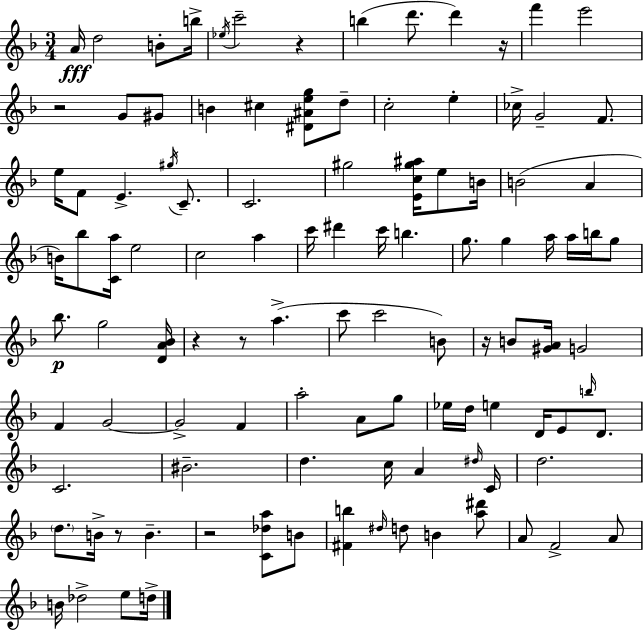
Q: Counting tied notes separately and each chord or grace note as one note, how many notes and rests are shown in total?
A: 107